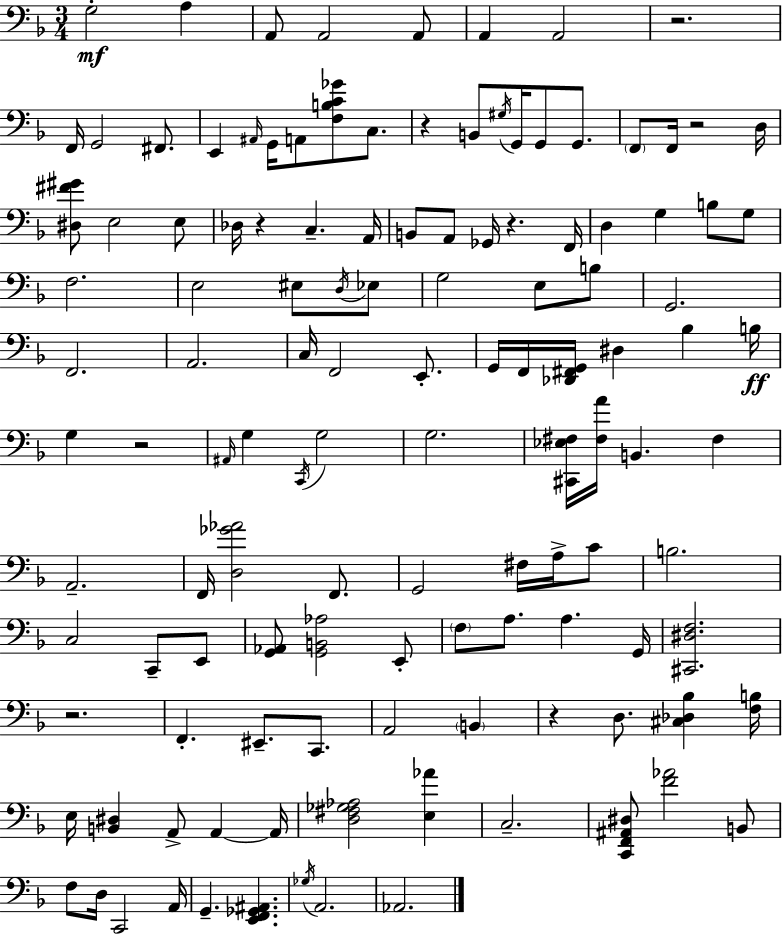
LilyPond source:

{
  \clef bass
  \numericTimeSignature
  \time 3/4
  \key d \minor
  g2-.\mf a4 | a,8 a,2 a,8 | a,4 a,2 | r2. | \break f,16 g,2 fis,8. | e,4 \grace { ais,16 } g,16 a,8 <f b c' ges'>8 c8. | r4 b,8 \acciaccatura { gis16 } g,16 g,8 g,8. | \parenthesize f,8 f,16 r2 d16 | \break <dis fis' gis'>8 e2 e8 | des16 r4 c4.-- a,16 | b,8 a,8 ges,16 r4. f,16 | d4 g4 b8 g8 | \break f2. | e2 eis8 \acciaccatura { d16 } ees8 | g2 e8 b8 | g,2. | \break f,2. | a,2. | c16 f,2 e,8.-. | g,16 f,16 <des, fis, g,>16 dis4 bes4 b16\ff | \break g4 r2 | \grace { ais,16 } g4 \acciaccatura { c,16 } g2 | g2. | <cis, ees fis>16 <fis a'>16 b,4. fis4 | \break a,2.-- | f,16 <d ges' aes'>2 f,8. | g,2 fis16 a16-> c'8 | b2. | \break c2 c,8-- e,8 | <g, aes,>8 <g, b, aes>2 e,8-. | \parenthesize f8 a8. a4. g,16 | <cis, dis f>2. | \break r2. | f,4.-. eis,8.-- c,8. | a,2 \parenthesize b,4 | r4 d8. <cis des bes>4 <f b>16 | \break e16 <b, dis>4 a,8-> a,4~ a,16 | <d fis ges aes>2 <e aes'>4 | c2.-- | <c, f, ais, dis>8 <f' aes'>2 b,8 | \break f8 d16 c,2 a,16 | g,4.-- <e, f, ges, ais,>4. | \acciaccatura { ges16 } a,2. | aes,2. | \break \bar "|."
}